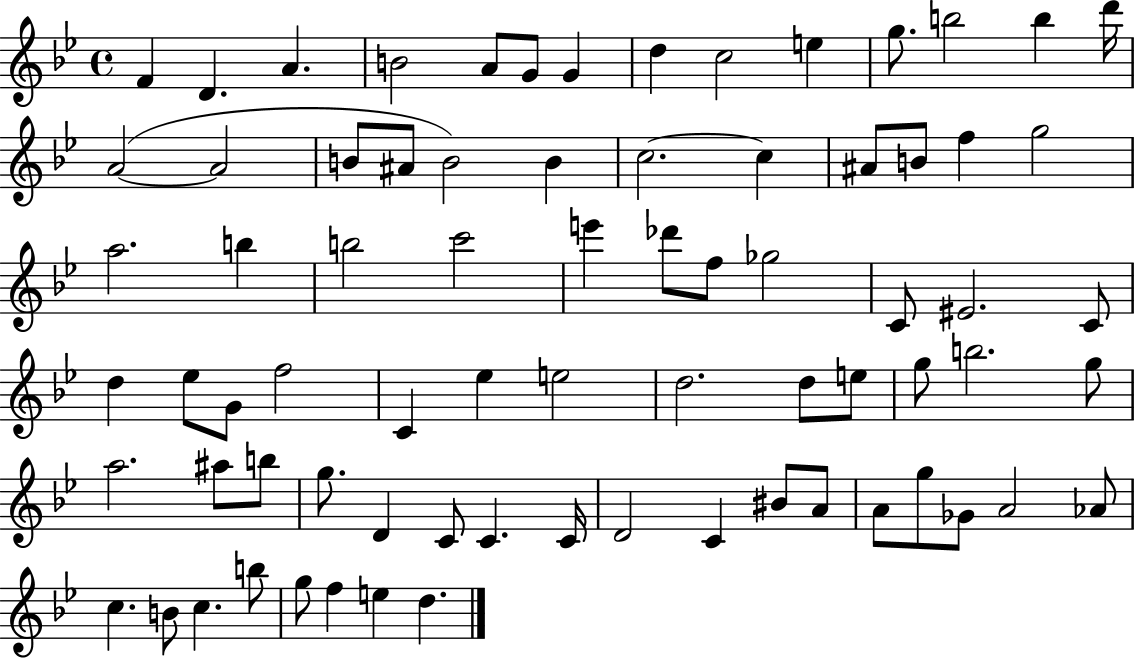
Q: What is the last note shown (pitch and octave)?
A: D5